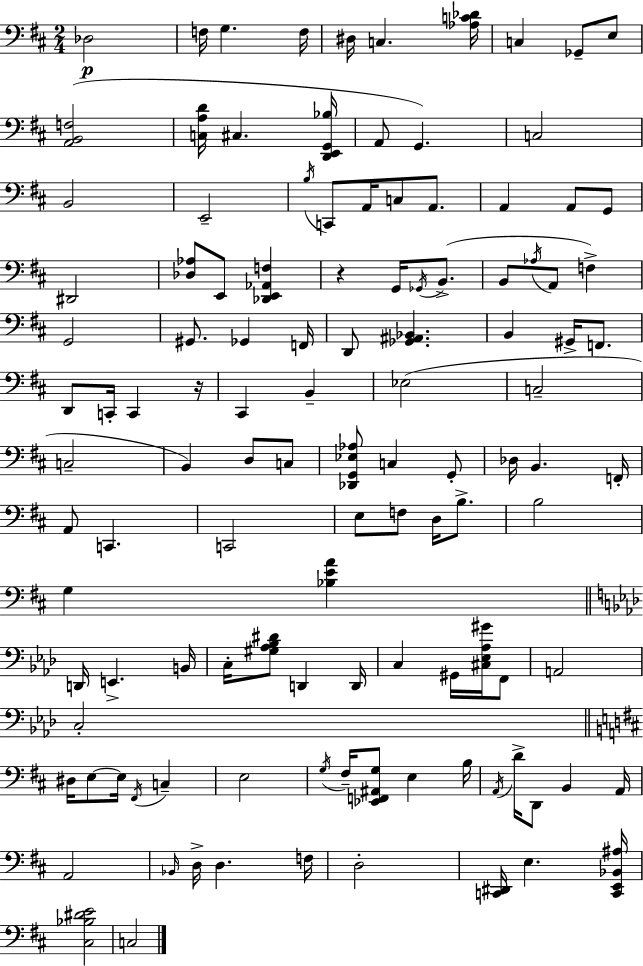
X:1
T:
M:2/4
L:1/8
K:D clef=bass
!p!_D,4 | =F,/2 G,3 =F,/2 | ^D,/2 =C,3 [_A,=C_D]/2 | =C,2 !tenuto!_G,, E, |
([A,,B,,=F,]4 | [=C,A,D]/2 ^C,3 [D,,E,,G,,_B,]/2 | A,, G,,3) | =C,4 |
B,,4 | !tenuto!E,,4 | {/B,/2} =C,, A,,/2 =C, A,,3/2 | A,,2 A,, G,, |
^D,,4 | [_D,_A,] E,, [_D,,E,,_A,,=F,]2 | z2 G,,/2 {/_G,,/2} (!accent!B,,3/2 | B,, {/_A,/2} =A,, !accent!=F,2) |
G,,4 | ^G,,3/2 _G,,2 =F,,/2 | D,, [_G,,^A,,_B,,]3 | B,,2 !accent!^G,,/2 =F,,3/2 |
D,, .=C,,/2 =C,,2 z/2 | C,,2 !tenuto!B,,2 | (_E,4 | !tenuto!=C,4 |
!tenuto!=C,4 | B,,2) D, =C, | [_D,,G,,_E,_A,] =C,2 .G,, | _D,/2 B,,3 .=F,,/2 |
A,, =C,,3 | =C,,4 | E, =F, D,/2 !accent!B,3/2 | B,4 |
G,2 [_B,EA]2 ||
K:Ab clef=bass
=D,,/2 !accent!=E,,3 =B,,/2 | .C,/2 [^G,A,B,^D] =D,,2 =D,,/2 | C,2 ^G,,/2 [^C,E,A,^G]/2 F,, | =A,,4 |
.C,4 ||
K:D clef=bass
^D,/2 E,- E,/2 {/F,,/2} !tenuto!=C,2 | E,4 | {/G,/2} !tenuto!F,/2 [_E,,=F,,^A,,G,] =E,2 B,/2 | {/A,,/2} !accent!D/2 D,, B,,2 A,,/2 |
A,,4 | {_B,,/2} !accent!D,/2 D,3 =F,/2 | .D,4 | [=C,,^D,,]/2 E,3 [=C,,E,,_B,,^A,]/2 |
[C,_B,^DE]4 | =C,4 |]